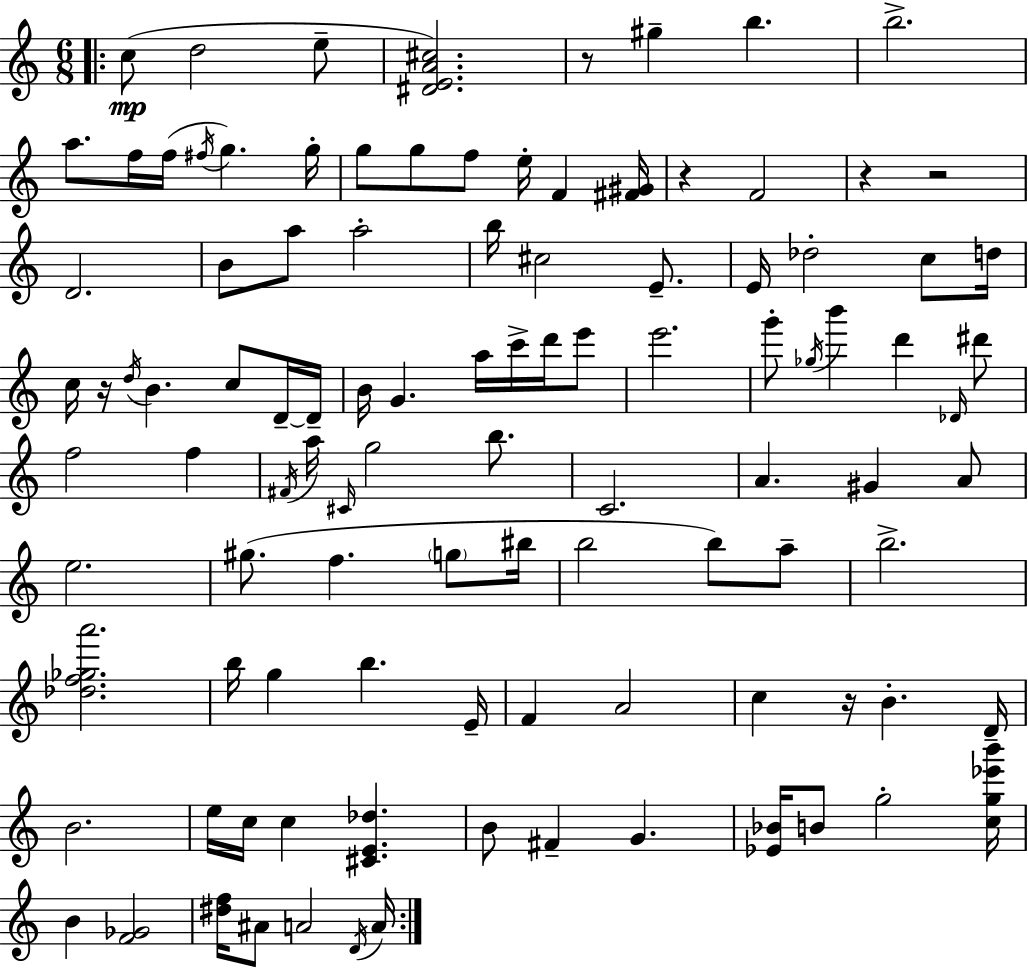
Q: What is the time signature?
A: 6/8